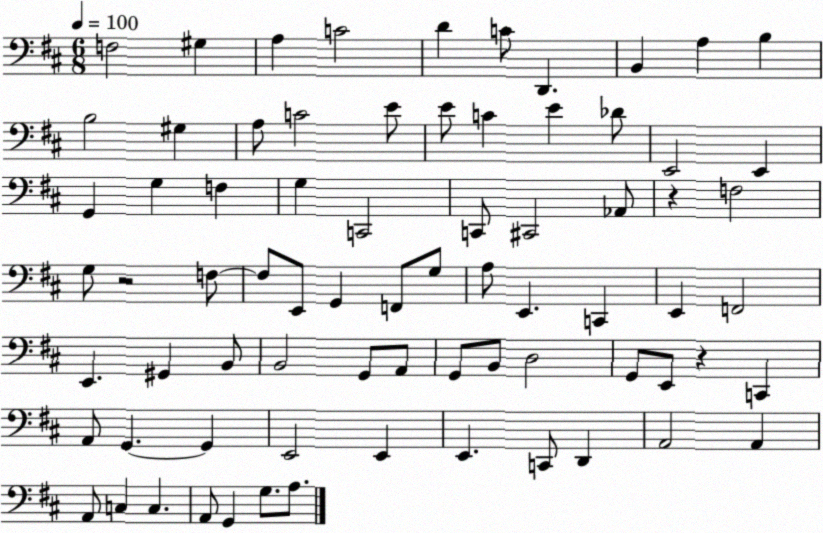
X:1
T:
M:6/8
L:1/8
Q:1/4=100
K:D clef=bass
=F,4 ^G,2 | A,2 =C4 | D2 =C D,,3 | B,,2 A,2 B,2 |
B,4 ^G,2 | A, =C4 E | E =C2 E2 _D | E,,4 E,,2 |
G,,2 G,2 =F,2 | G,2 =C,,4 | =C,, ^C,,4 _A,, | z2 =F,4 |
G, z4 =F,- | =F, E,, G,,2 =F,, G, | A, E,,3 =C,,2 | E,,2 =F,,4 |
E,,3 ^G,,2 B,, | B,,4 G,, A,, | G,, B,, D,4 | G,, E,, z2 =C,,2 |
A,, G,,3- G,,2 | E,,4 E,,2 | E,,3 =C,, D,,2 | A,,4 A,,2 |
A,, =C,2 =C,3 | A,, G,,2 G,3/2 A,3/2 |]